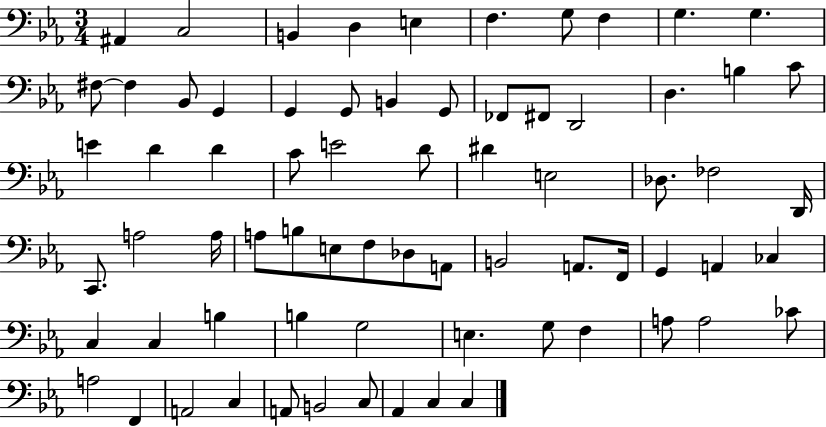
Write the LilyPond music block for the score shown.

{
  \clef bass
  \numericTimeSignature
  \time 3/4
  \key ees \major
  ais,4 c2 | b,4 d4 e4 | f4. g8 f4 | g4. g4. | \break fis8~ fis4 bes,8 g,4 | g,4 g,8 b,4 g,8 | fes,8 fis,8 d,2 | d4. b4 c'8 | \break e'4 d'4 d'4 | c'8 e'2 d'8 | dis'4 e2 | des8. fes2 d,16 | \break c,8. a2 a16 | a8 b8 e8 f8 des8 a,8 | b,2 a,8. f,16 | g,4 a,4 ces4 | \break c4 c4 b4 | b4 g2 | e4. g8 f4 | a8 a2 ces'8 | \break a2 f,4 | a,2 c4 | a,8 b,2 c8 | aes,4 c4 c4 | \break \bar "|."
}